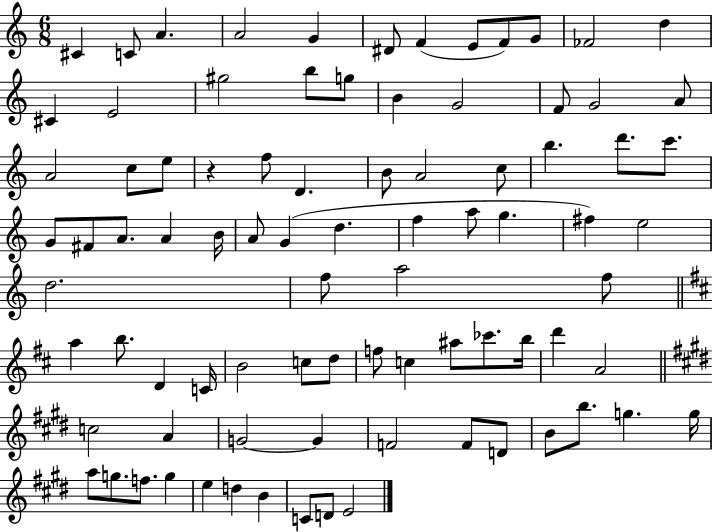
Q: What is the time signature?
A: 6/8